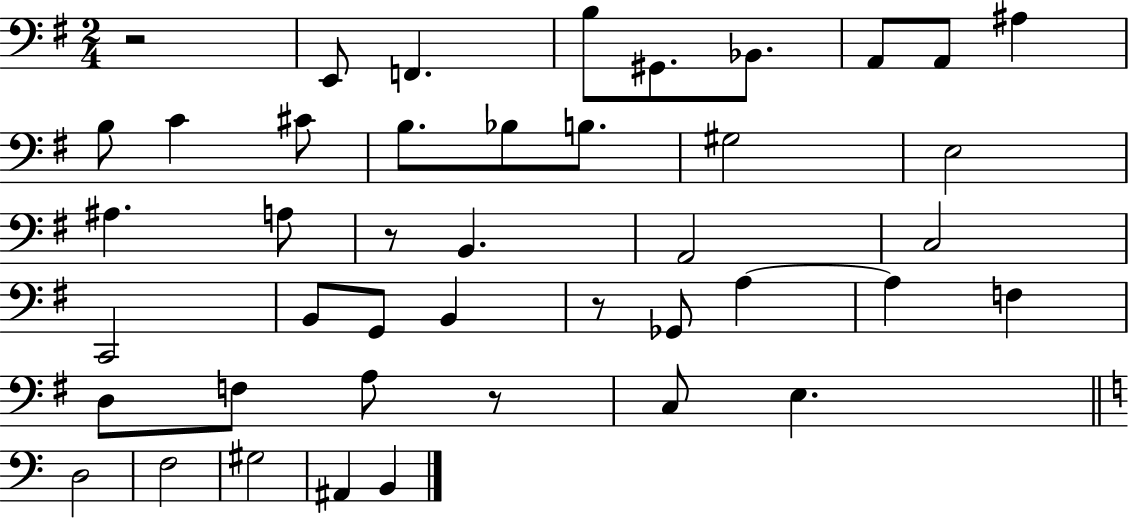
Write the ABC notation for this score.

X:1
T:
M:2/4
L:1/8
K:G clef=bass
z4 | E,, =F,,3 | B, ^G,,3/2 _B,,3/2 | A,, A,, ^A,2 |
B, C2 ^C | B,3/2 _B, =B,3/2 | ^G,4 | E,4 |
^A,3 =A, | z B,,3 | A,,4 | C,4 |
C,,4 | B,, G,, B,,2 | z _G,, A,2- | A,2 =F,2 |
D, =F, A, z | C, E,3 ||
K:C clef=bass
D,4 | F,4 | ^G,4 | ^A,,2 B,,2 |]